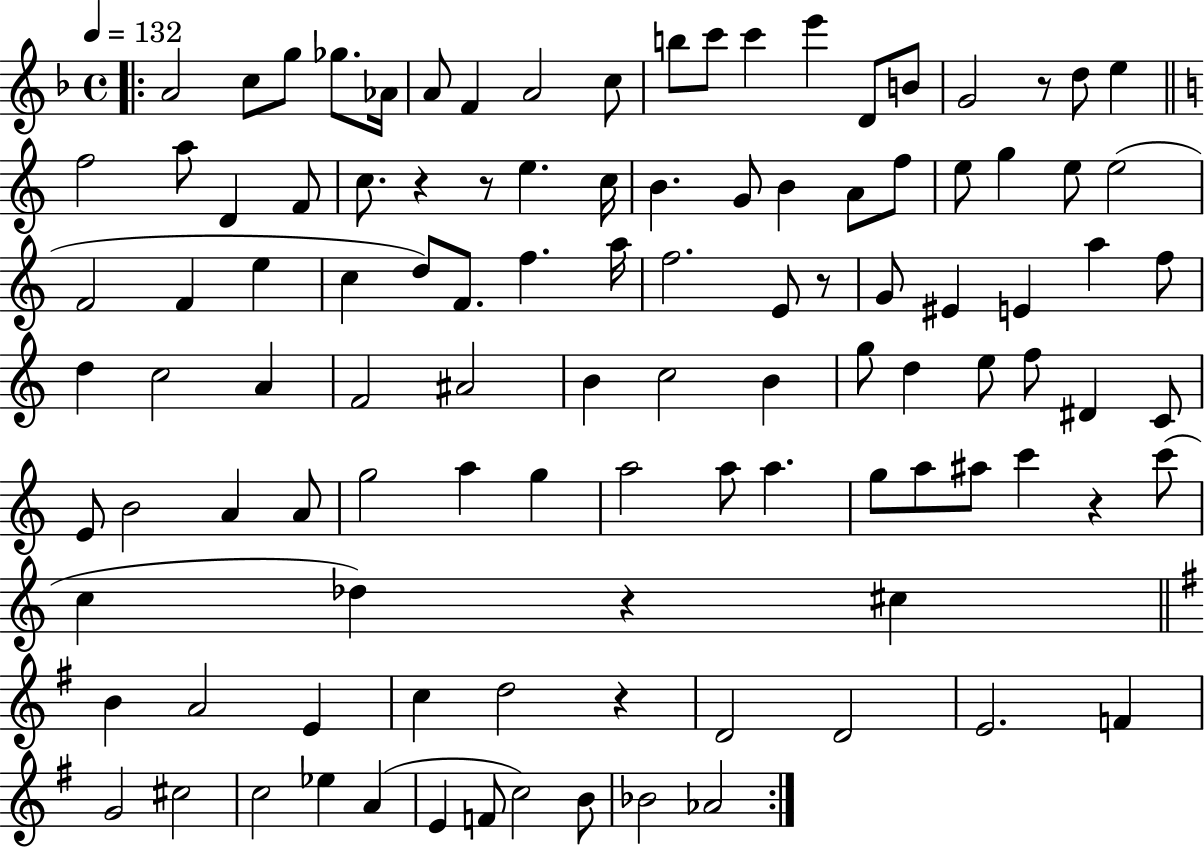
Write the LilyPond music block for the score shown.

{
  \clef treble
  \time 4/4
  \defaultTimeSignature
  \key f \major
  \tempo 4 = 132
  \repeat volta 2 { \bar ".|:" a'2 c''8 g''8 ges''8. aes'16 | a'8 f'4 a'2 c''8 | b''8 c'''8 c'''4 e'''4 d'8 b'8 | g'2 r8 d''8 e''4 | \break \bar "||" \break \key c \major f''2 a''8 d'4 f'8 | c''8. r4 r8 e''4. c''16 | b'4. g'8 b'4 a'8 f''8 | e''8 g''4 e''8 e''2( | \break f'2 f'4 e''4 | c''4 d''8) f'8. f''4. a''16 | f''2. e'8 r8 | g'8 eis'4 e'4 a''4 f''8 | \break d''4 c''2 a'4 | f'2 ais'2 | b'4 c''2 b'4 | g''8 d''4 e''8 f''8 dis'4 c'8 | \break e'8 b'2 a'4 a'8 | g''2 a''4 g''4 | a''2 a''8 a''4. | g''8 a''8 ais''8 c'''4 r4 c'''8( | \break c''4 des''4) r4 cis''4 | \bar "||" \break \key e \minor b'4 a'2 e'4 | c''4 d''2 r4 | d'2 d'2 | e'2. f'4 | \break g'2 cis''2 | c''2 ees''4 a'4( | e'4 f'8 c''2) b'8 | bes'2 aes'2 | \break }
}